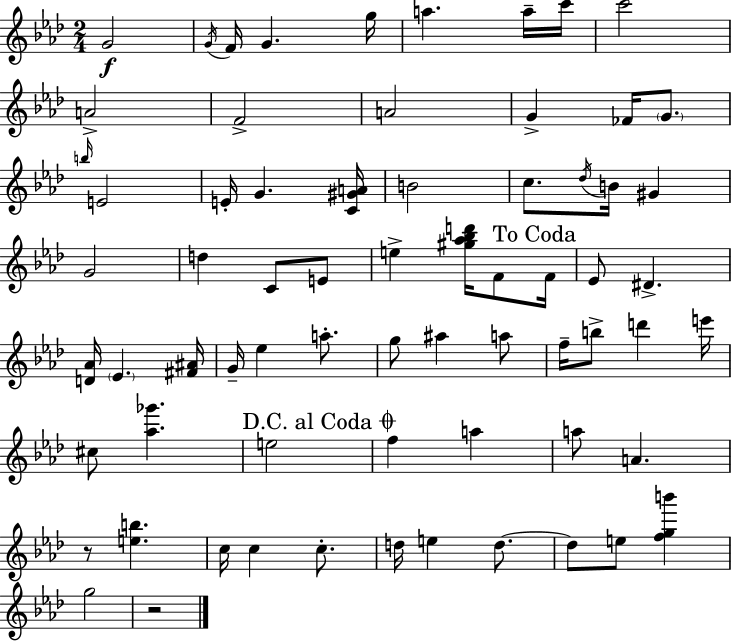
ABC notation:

X:1
T:
M:2/4
L:1/8
K:Fm
!f!G4 | {/G/2} F/2 G3 g/2 | =a3 !tenuto!=a/2 c'/2 | c'4 |
!accent!=A4 | !accent!F4 | =A4 | !accent!G2 _F/2 G3/2 |
{=b/2} =E4 | .=E/2 G3 [C^G=A]/2 | =B4 | c3/2 {/d/2} =B/2 ^G2 |
G4 | =d2 C =E | !accent!=e2 [^gab=d']/2 F F/2 "^To Coda"| E !accent!^D3 |
[=DA]/2 E3 [^F^A]/2 | !tenuto!G/2 e2 .=a3/2 | g ^a2 =a | !tenuto!f/2 !accent!=b =d'2 =e'/2 |
^c [a_g']3 | =e4 "^D.C. al Coda"| !coda!f2 =a2 | =a =A3 |
z [=e=b]3 | c/2 c2 .c3/2 | =d/2 =e2 =d3/2- | =d =e [fg=b']2 |
g4 | z4 |]